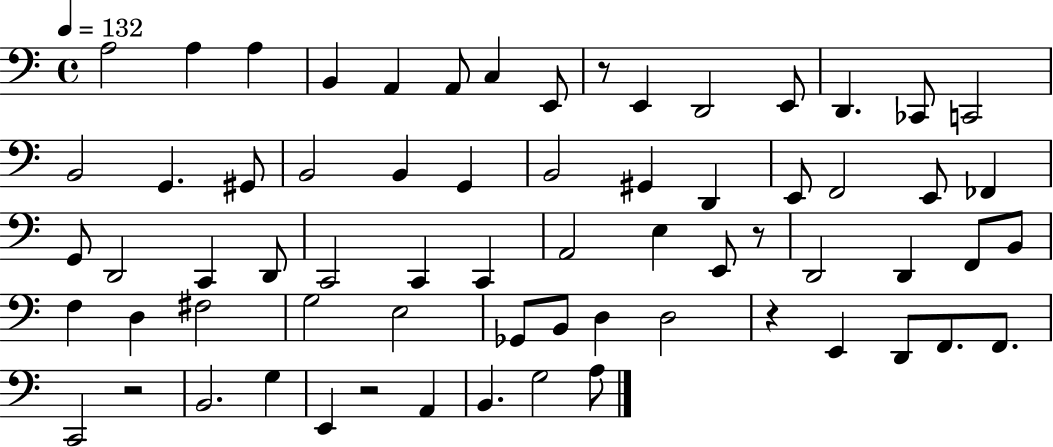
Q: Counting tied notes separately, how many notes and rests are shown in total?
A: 67